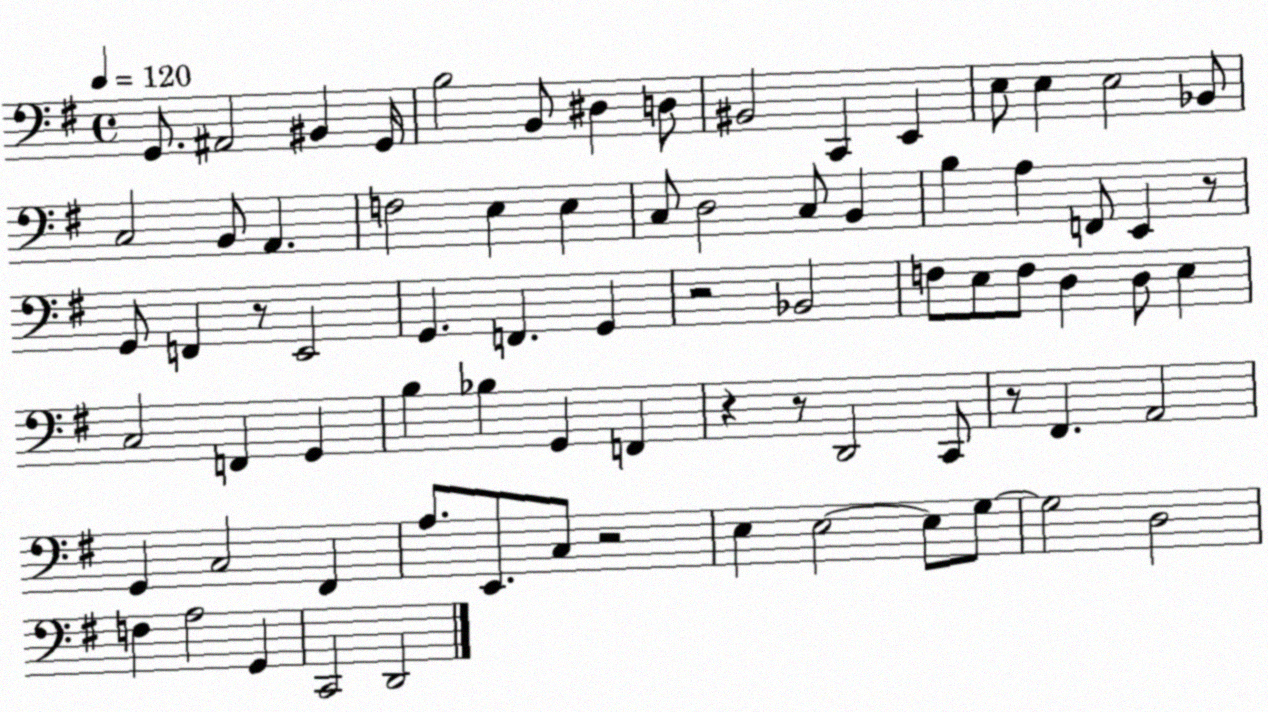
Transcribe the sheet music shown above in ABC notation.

X:1
T:
M:C
L:1/8
Q:1/4=120
K:G clef=bass
G,,3/2 ^A,,4 ^B,,2 G,,/2 | B,4 B,, ^D,2 =D, | ^B,,4 C,,2 E,,2 | E, E,2 E,4 _B,, |
C,4 B,, A,,3 | =F,4 E,2 E,2 | C, D,4 C, B,,2 | B,2 A,2 =F,, E,,2 z |
G,, =F,,2 z E,,4 | G,,3 =F,,3 G,,2 | z4 _B,,4 | =F, E, =F, D,2 D, E,2 |
C,4 =F,,2 G,,2 | B,2 _B,2 G,,2 =F,,2 | z2 z D,,4 C,, | z F,,3 A,,4 |
G,,2 C,4 F,,2 | A,3/2 E,,3/2 C, z4 | E,2 E,4- E, G,- | G,4 D,4 |
=F,2 A,4 G,,2 | C,,4 D,,4 |]